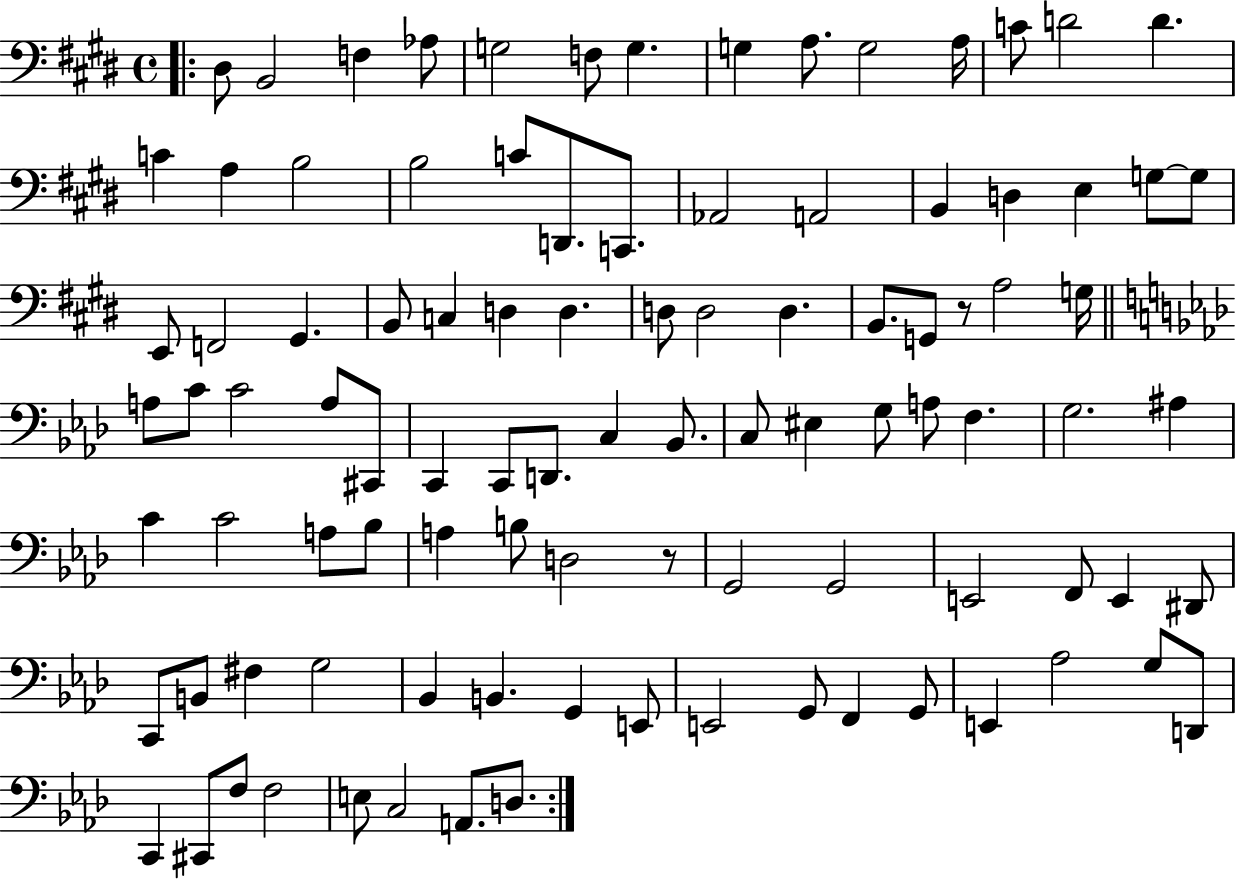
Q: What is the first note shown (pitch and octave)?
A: D#3